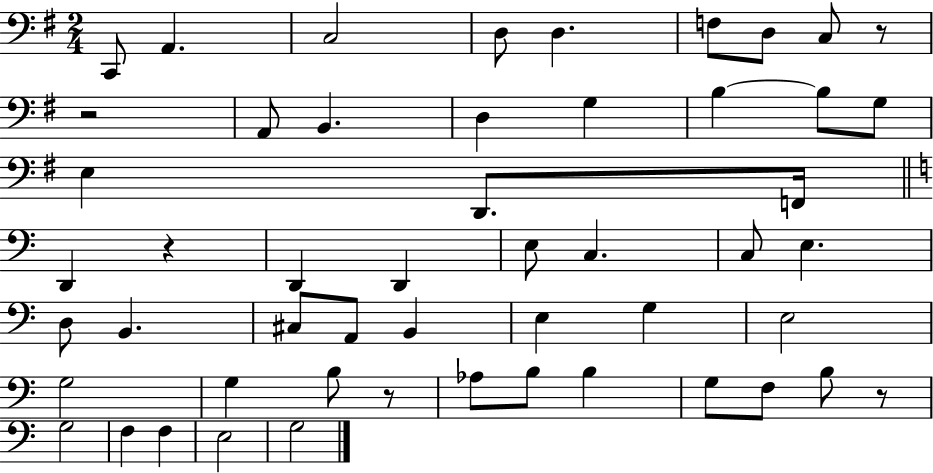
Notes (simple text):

C2/e A2/q. C3/h D3/e D3/q. F3/e D3/e C3/e R/e R/h A2/e B2/q. D3/q G3/q B3/q B3/e G3/e E3/q D2/e. F2/s D2/q R/q D2/q D2/q E3/e C3/q. C3/e E3/q. D3/e B2/q. C#3/e A2/e B2/q E3/q G3/q E3/h G3/h G3/q B3/e R/e Ab3/e B3/e B3/q G3/e F3/e B3/e R/e G3/h F3/q F3/q E3/h G3/h